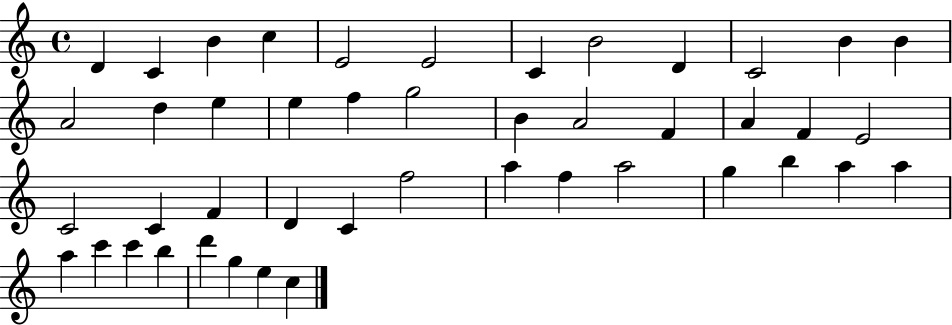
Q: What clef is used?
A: treble